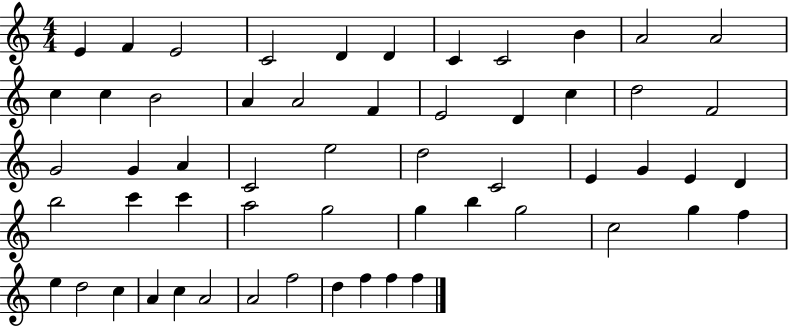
X:1
T:
M:4/4
L:1/8
K:C
E2 F2 E4 | C4 D2 D2 | C2 C4 B2 | A4 A4 |
c2 c2 B4 | A2 A4 F2 | E4 D2 c2 | d4 F4 |
G4 G2 A2 | C4 e4 | d4 C4 | E2 G2 E2 D2 |
b4 c'2 c'2 | a4 g4 | g2 b2 g4 | c4 g2 f2 |
e2 d4 c2 | A2 c2 A4 | A4 f4 | d2 f2 f2 f2 |]